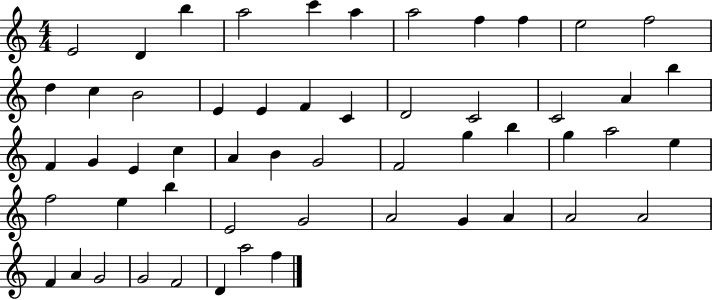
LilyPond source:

{
  \clef treble
  \numericTimeSignature
  \time 4/4
  \key c \major
  e'2 d'4 b''4 | a''2 c'''4 a''4 | a''2 f''4 f''4 | e''2 f''2 | \break d''4 c''4 b'2 | e'4 e'4 f'4 c'4 | d'2 c'2 | c'2 a'4 b''4 | \break f'4 g'4 e'4 c''4 | a'4 b'4 g'2 | f'2 g''4 b''4 | g''4 a''2 e''4 | \break f''2 e''4 b''4 | e'2 g'2 | a'2 g'4 a'4 | a'2 a'2 | \break f'4 a'4 g'2 | g'2 f'2 | d'4 a''2 f''4 | \bar "|."
}